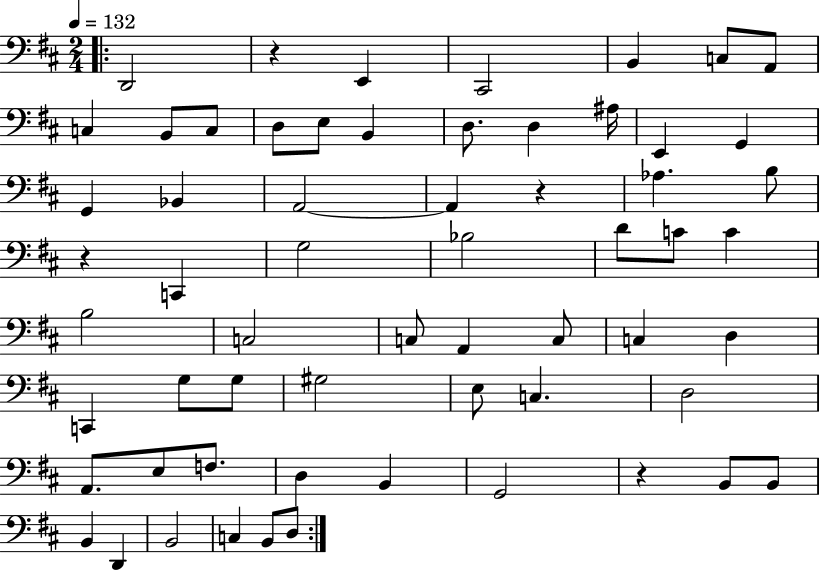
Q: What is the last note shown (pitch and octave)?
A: D3